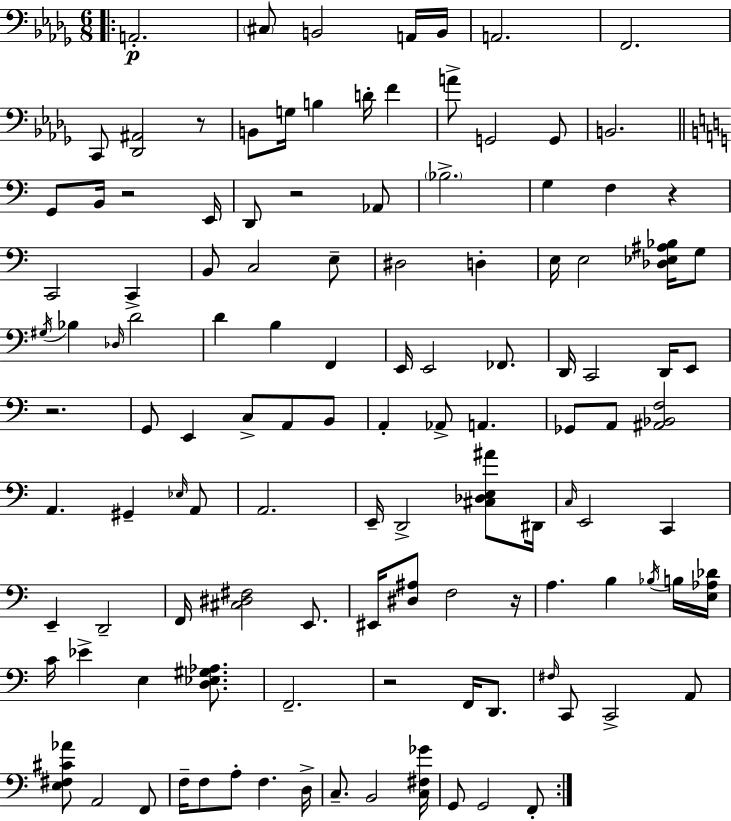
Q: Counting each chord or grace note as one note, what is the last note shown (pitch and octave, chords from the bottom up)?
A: F2